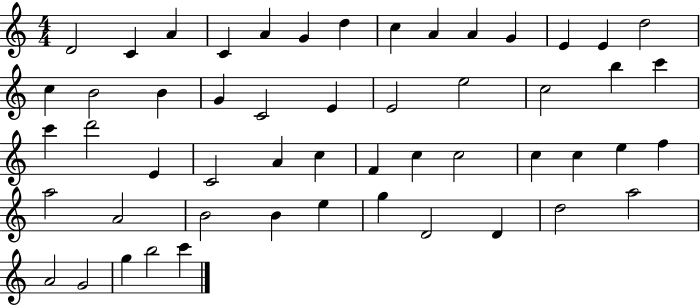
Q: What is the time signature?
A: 4/4